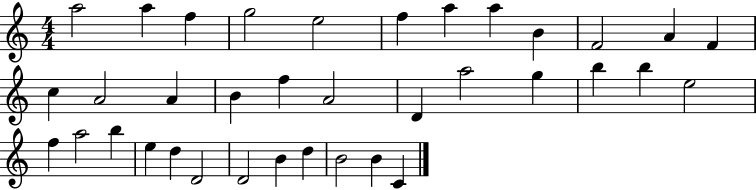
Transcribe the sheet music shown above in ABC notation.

X:1
T:
M:4/4
L:1/8
K:C
a4 a2 f2 | g4 e4 | f2 a2 a2 B2 | F4 A2 F2 |
c2 A4 A2 | B2 f2 A4 | D2 a4 g2 | b2 b2 e4 |
f2 a4 b2 | e2 d2 D4 | D4 B2 d2 | B4 B2 C2 |]